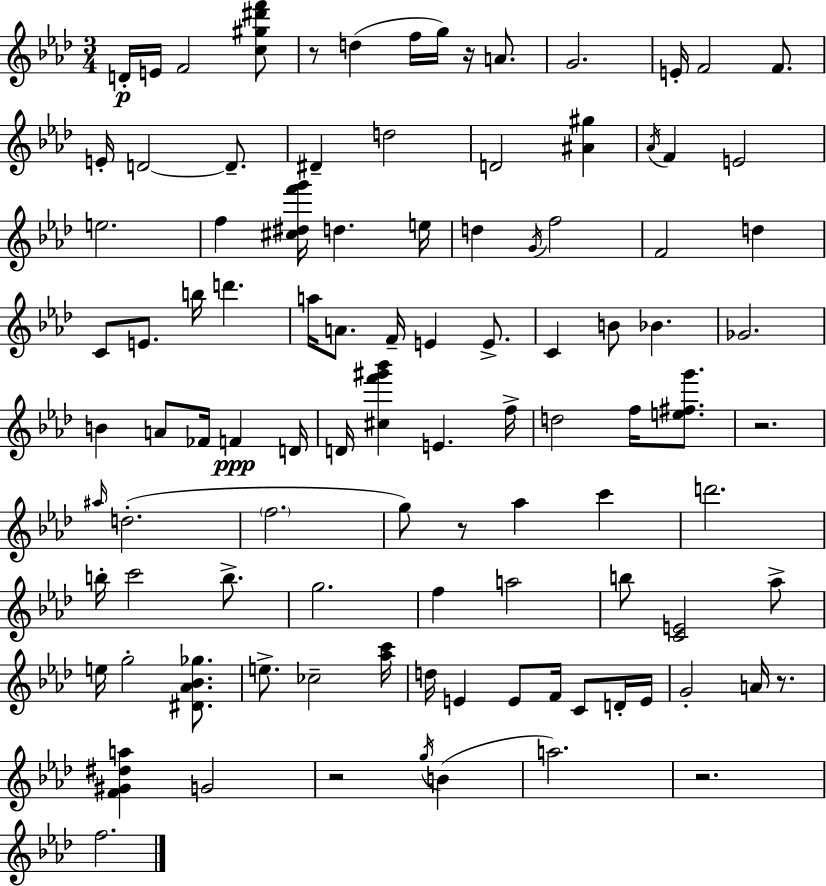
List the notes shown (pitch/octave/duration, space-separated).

D4/s E4/s F4/h [C5,G#5,D#6,F6]/e R/e D5/q F5/s G5/s R/s A4/e. G4/h. E4/s F4/h F4/e. E4/s D4/h D4/e. D#4/q D5/h D4/h [A#4,G#5]/q {Ab4/s} F4/q E4/h E5/h. F5/q [C#5,D#5,F6,G6]/s D5/q. E5/s D5/q {G4/s} F5/h F4/h D5/q C4/e E4/e. B5/s D6/q. A5/s A4/e. F4/s E4/q E4/e. C4/q B4/e Bb4/q. Gb4/h. B4/q A4/e Fb4/s F4/q D4/s D4/s [C#5,F6,G#6,Bb6]/q E4/q. F5/s D5/h F5/s [E5,F#5,G6]/e. R/h. {A#5/s} D5/h. F5/h. G5/e R/e Ab5/q C6/q D6/h. B5/s C6/h B5/e. G5/h. F5/q A5/h B5/e [C4,E4]/h Ab5/e E5/s G5/h [D#4,Ab4,Bb4,Gb5]/e. E5/e. Cb5/h [Ab5,C6]/s D5/s E4/q E4/e F4/s C4/e D4/s E4/s G4/h A4/s R/e. [F4,G#4,D#5,A5]/q G4/h R/h {G5/s} B4/q A5/h. R/h. F5/h.